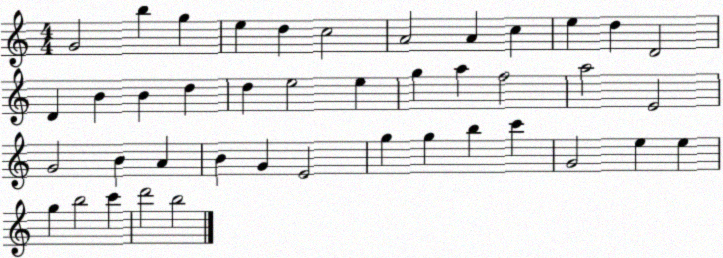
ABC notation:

X:1
T:
M:4/4
L:1/8
K:C
G4 b2 g2 | e2 d2 c4 | A4 A2 c2 | e2 d2 D4 |
D2 B2 B2 d2 | d2 e4 e2 | g2 a2 f4 | a4 E4 |
G4 B2 A2 | B2 G2 E4 | g2 g2 b2 c'2 | G4 e2 e2 |
g2 b4 c'2 | d'4 b4 |]